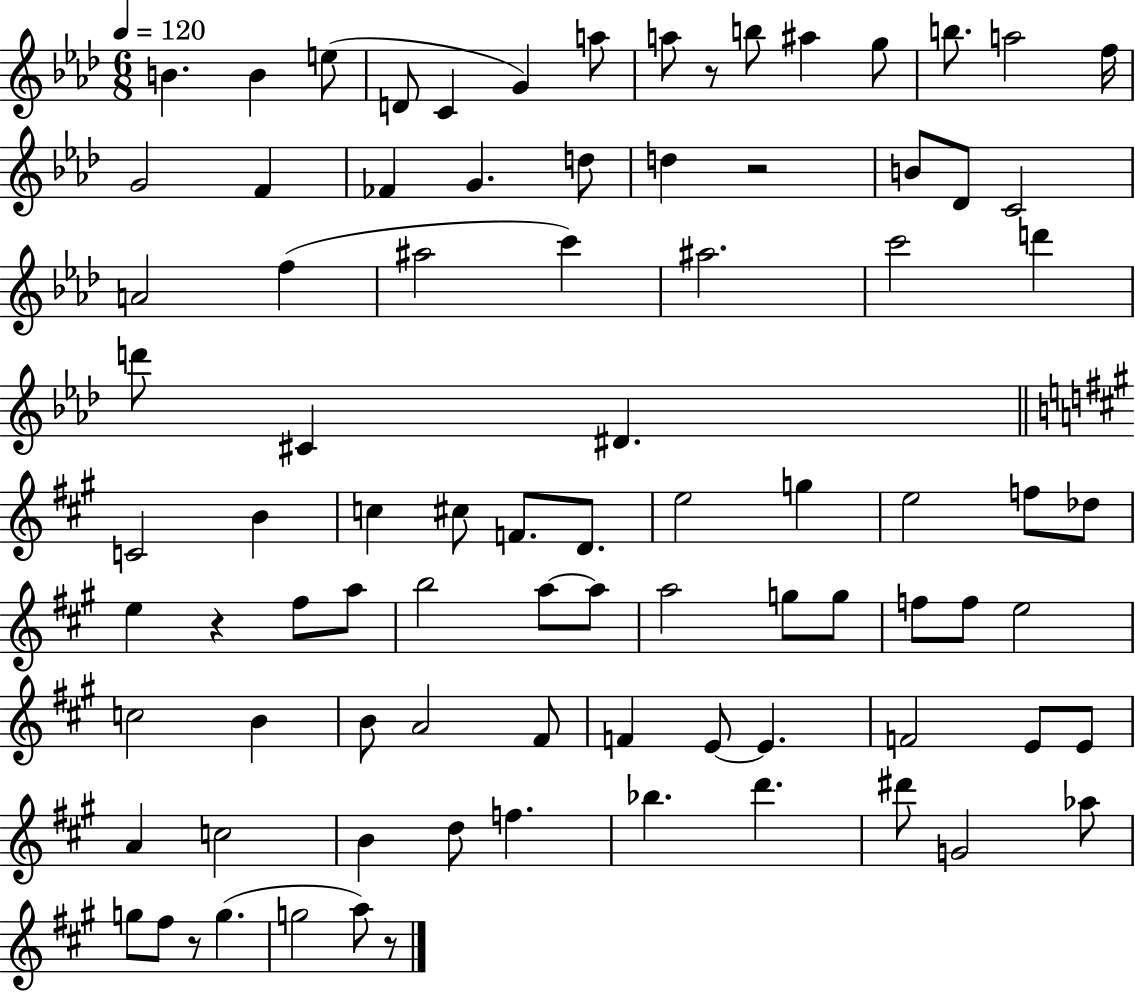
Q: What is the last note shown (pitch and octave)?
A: A5